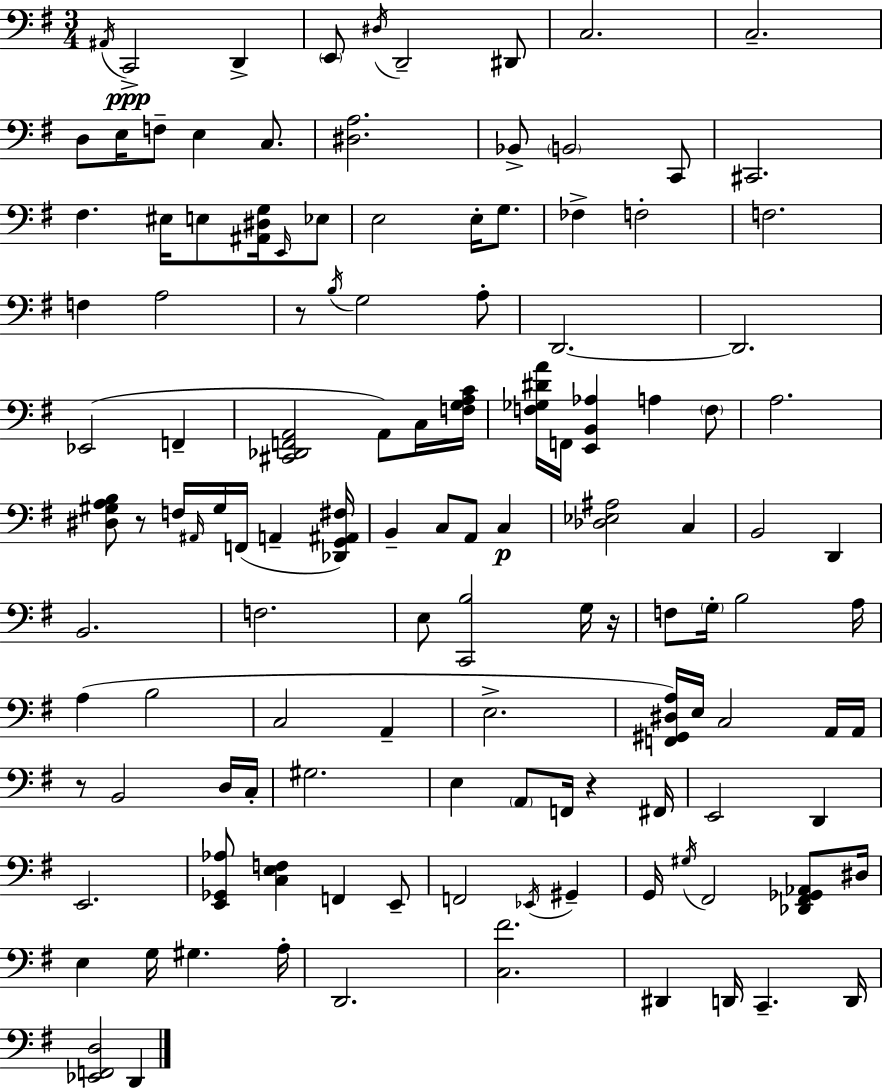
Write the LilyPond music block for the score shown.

{
  \clef bass
  \numericTimeSignature
  \time 3/4
  \key g \major
  \acciaccatura { ais,16 }\ppp c,2-> d,4-> | \parenthesize e,8 \acciaccatura { dis16 } d,2-- dis,8 | c2. | c2.-- | \break d8 e16 f8-- e4 c8. | <dis a>2. | bes,8-> \parenthesize b,2 c,8 | cis,2. | \break fis4. eis16 e8 <ais, dis g>16 \grace { e,16 } ees8 | e2 e16-. g8. | fes4-> f2-. | f2. | \break f4 a2 | r8 \acciaccatura { b16 } g2 a8-. | d,2.~ | d,2. | \break ees,2( f,4-- | <cis, des, f, a,>2 a,8) c16 <f g a c'>16 | <f ges dis' a'>16 f,16 <e, b, aes>4 a4 \parenthesize f8 | a2. | \break <dis gis a b>8 r8 f16 \grace { ais,16 } gis16 f,16( a,4-- <des, g, ais, fis>16) | b,4-- c8 a,8 c4\p | <des ees ais>2 c4 | b,2 d,4 | \break b,2. | f2. | e8 <c, b>2 g16 r16 | f8 \parenthesize g16-. b2 a16 | \break a4( b2 | c2 a,4-- | e2.-> | <f, gis, dis a>16) e16 c2 a,16 a,16 | \break r8 b,2 d16 c16-. | gis2. | e4 \parenthesize a,8 f,16 r4 fis,16 | e,2 d,4 | \break e,2. | <e, ges, aes>8 <c e f>4 f,4 e,8-- | f,2 \acciaccatura { ees,16 } gis,4-- | g,16 \acciaccatura { gis16 } fis,2 <des, fis, ges, aes,>8 dis16 | \break e4 g16 gis4. a16-. | d,2. | <c fis'>2. | dis,4 d,16 c,4.-- d,16 | \break <ees, f, d>2 d,4 | \bar "|."
}